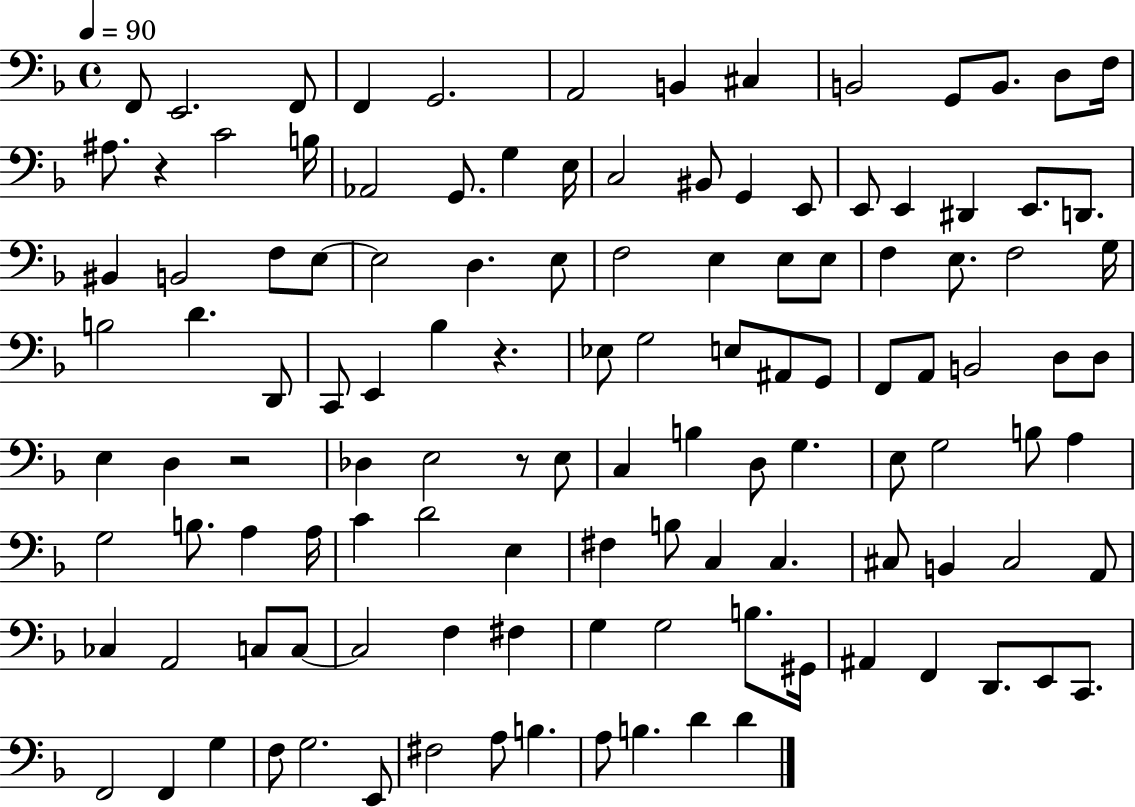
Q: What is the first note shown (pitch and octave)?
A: F2